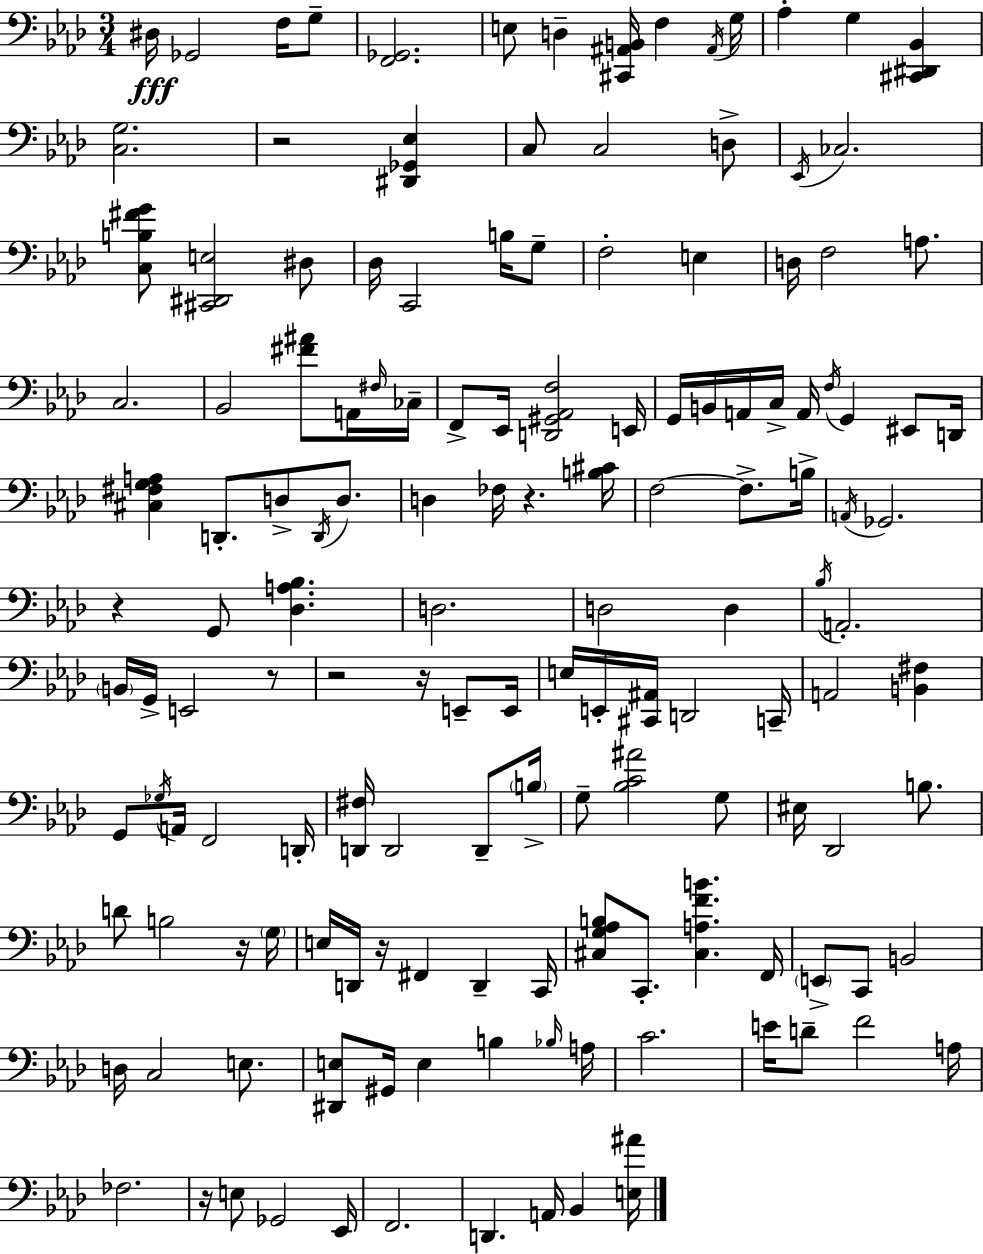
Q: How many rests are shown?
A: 9